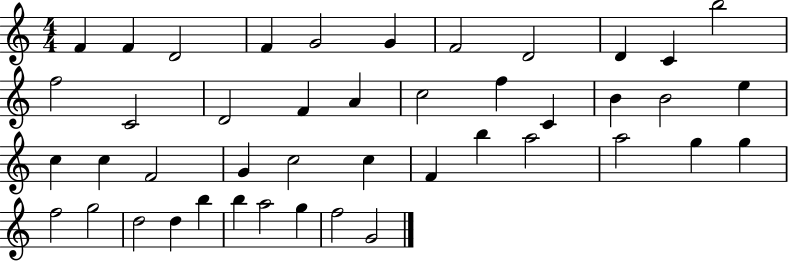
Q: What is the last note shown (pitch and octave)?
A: G4